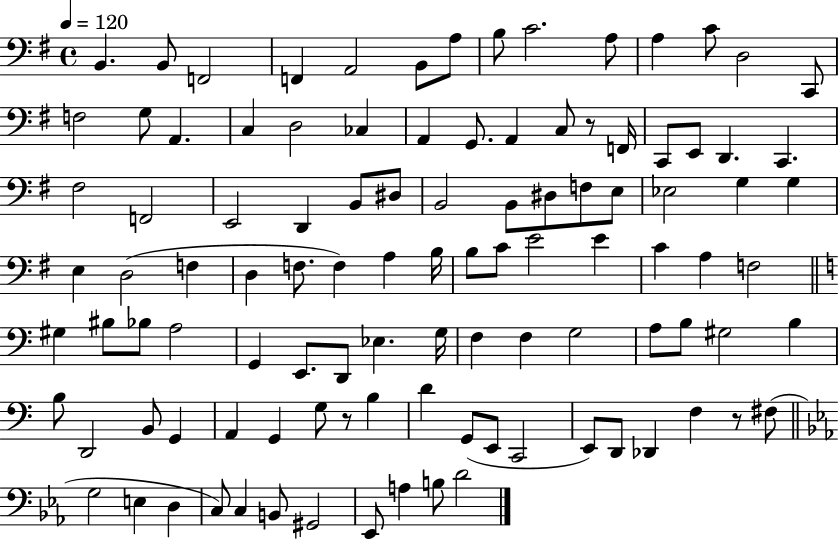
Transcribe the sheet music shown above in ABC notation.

X:1
T:
M:C
L:1/8
Q:1/4=120
K:G clef=bass
B,,3 B,, =F,,4 | =F,,2 A,,4 B,, A, | B, C6 A, | A,2 C D,4 C,, |
=F,4 G, A,,3 | C,2 D,4 _C,2 | A,,2 G,,3/2 A,,2 C, z =F,,/2 | C,, E,, D,,3 C,,3 |
F,4 =F,,4 | E,,4 D,,2 B,, ^D, | B,,4 B,, ^D, =F, E, | _E,4 G,2 G,2 |
E,2 (D,4 =F,2 | D,2 =F,3/2 =F,2) A,2 B,/2 | B, C E4 E2 | C2 A,2 =F,4 ||
K:Am clef=bass
^G,2 ^B, _B, A,4 | G,,2 E,,3/2 D,, _E,3 G,/2 | F,2 F,2 G,4 | A, B, ^G,4 B,2 |
B, D,,4 B,, G,,2 | A,,2 G,,2 G, z B,2 | D2 (G,, E,, C,,4 | E,,) D,, _D,,2 F,2 z (^F, ||
K:Cm clef=bass
G,4 =E,2 D,2 | C,) C,2 =B,, ^G,,4 | E,, =A,2 =B, D4 |]